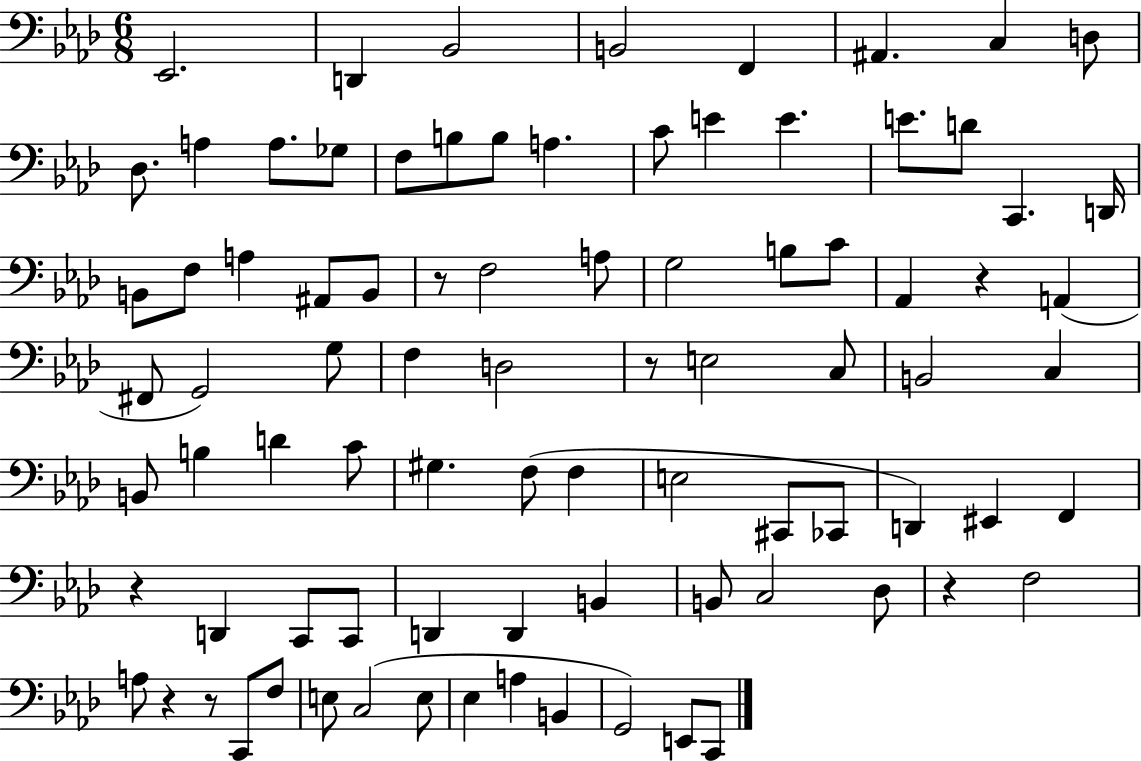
Eb2/h. D2/q Bb2/h B2/h F2/q A#2/q. C3/q D3/e Db3/e. A3/q A3/e. Gb3/e F3/e B3/e B3/e A3/q. C4/e E4/q E4/q. E4/e. D4/e C2/q. D2/s B2/e F3/e A3/q A#2/e B2/e R/e F3/h A3/e G3/h B3/e C4/e Ab2/q R/q A2/q F#2/e G2/h G3/e F3/q D3/h R/e E3/h C3/e B2/h C3/q B2/e B3/q D4/q C4/e G#3/q. F3/e F3/q E3/h C#2/e Cb2/e D2/q E#2/q F2/q R/q D2/q C2/e C2/e D2/q D2/q B2/q B2/e C3/h Db3/e R/q F3/h A3/e R/q R/e C2/e F3/e E3/e C3/h E3/e Eb3/q A3/q B2/q G2/h E2/e C2/e